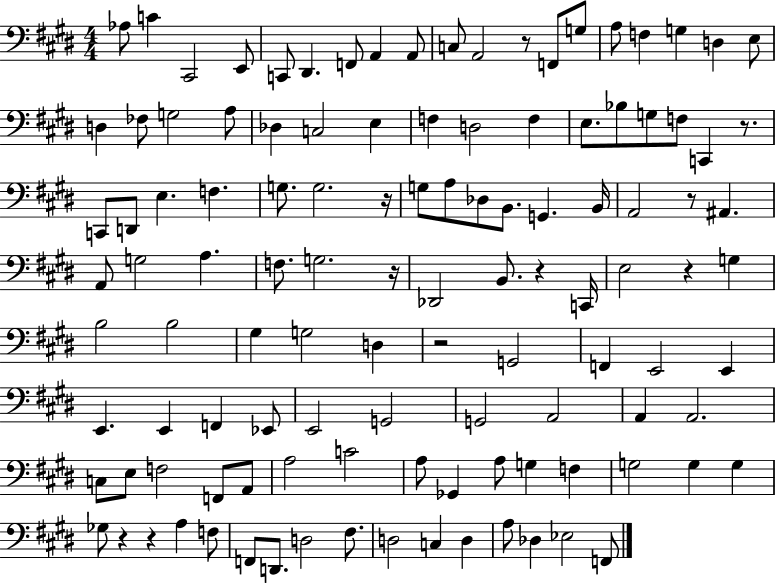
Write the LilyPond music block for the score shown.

{
  \clef bass
  \numericTimeSignature
  \time 4/4
  \key e \major
  aes8 c'4 cis,2 e,8 | c,8 dis,4. f,8 a,4 a,8 | c8 a,2 r8 f,8 g8 | a8 f4 g4 d4 e8 | \break d4 fes8 g2 a8 | des4 c2 e4 | f4 d2 f4 | e8. bes8 g8 f8 c,4 r8. | \break c,8 d,8 e4. f4. | g8. g2. r16 | g8 a8 des8 b,8. g,4. b,16 | a,2 r8 ais,4. | \break a,8 g2 a4. | f8. g2. r16 | des,2 b,8. r4 c,16 | e2 r4 g4 | \break b2 b2 | gis4 g2 d4 | r2 g,2 | f,4 e,2 e,4 | \break e,4. e,4 f,4 ees,8 | e,2 g,2 | g,2 a,2 | a,4 a,2. | \break c8 e8 f2 f,8 a,8 | a2 c'2 | a8 ges,4 a8 g4 f4 | g2 g4 g4 | \break ges8 r4 r4 a4 f8 | f,8 d,8. d2 fis8. | d2 c4 d4 | a8 des4 ees2 f,8 | \break \bar "|."
}